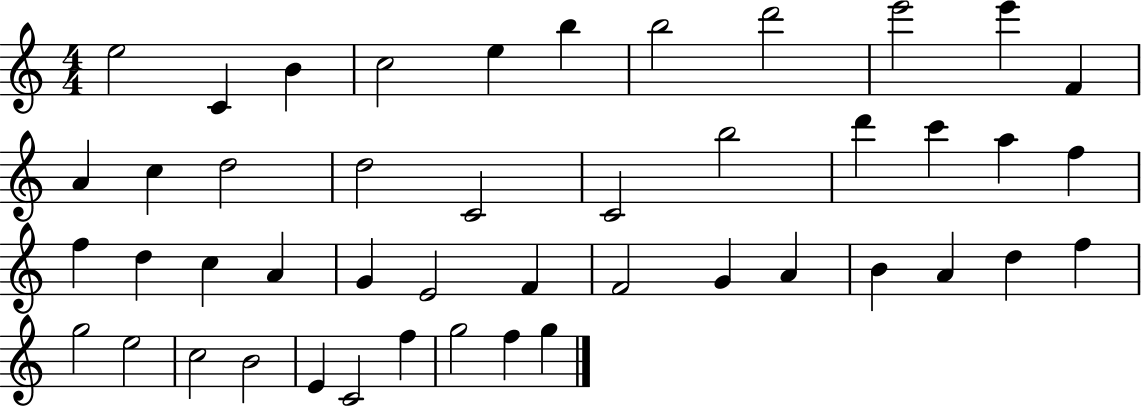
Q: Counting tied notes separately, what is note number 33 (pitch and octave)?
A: B4